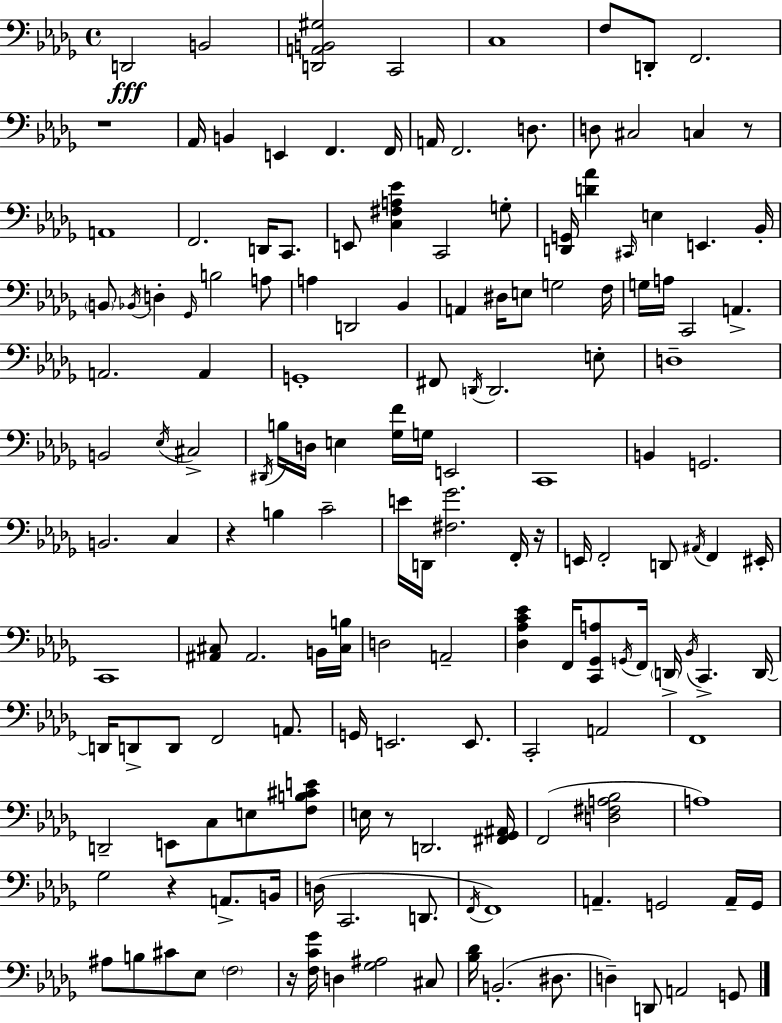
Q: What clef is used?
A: bass